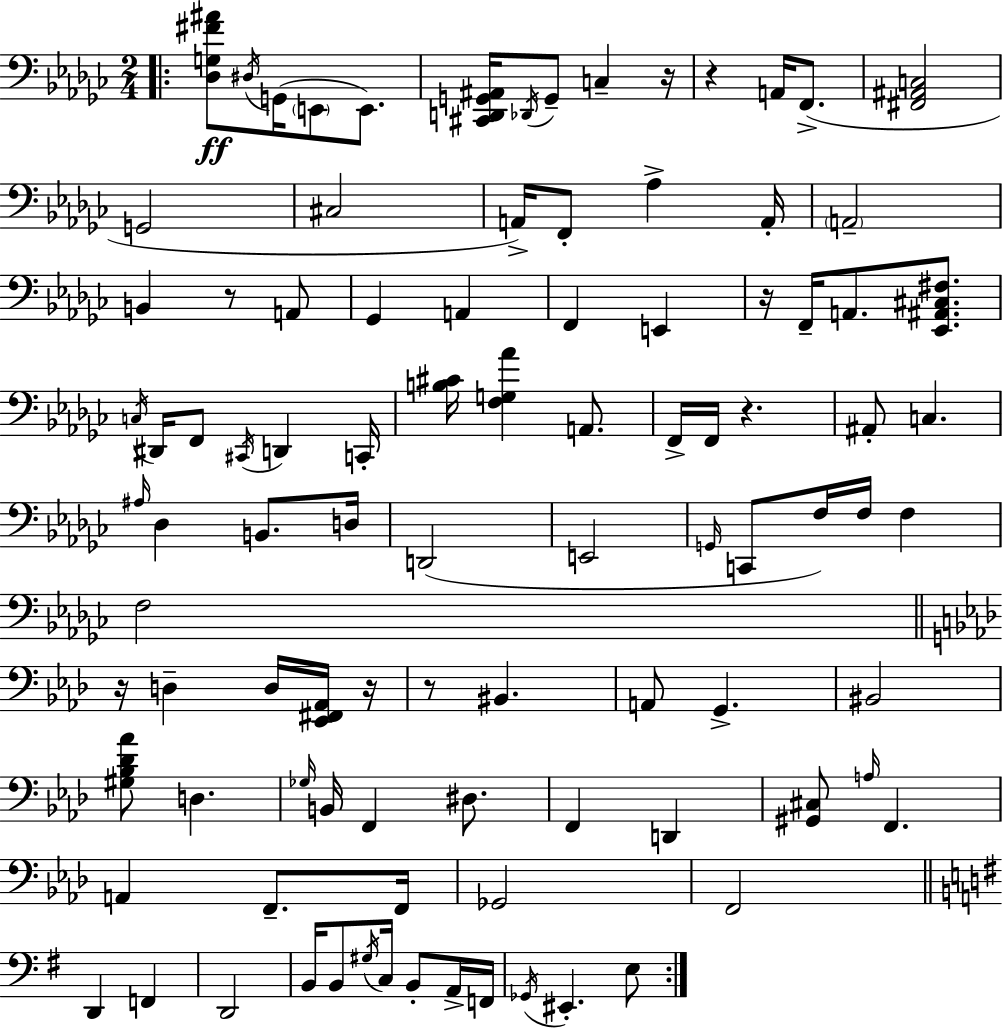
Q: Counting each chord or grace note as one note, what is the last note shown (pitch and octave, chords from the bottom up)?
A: E3